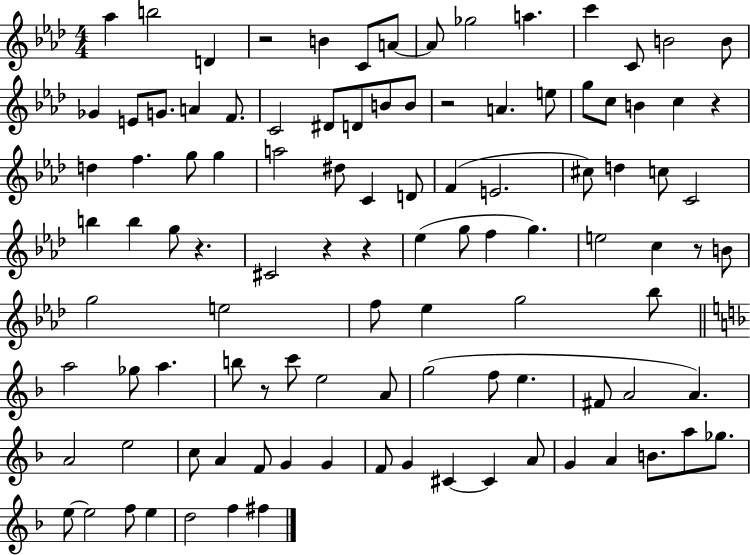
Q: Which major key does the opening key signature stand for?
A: Ab major